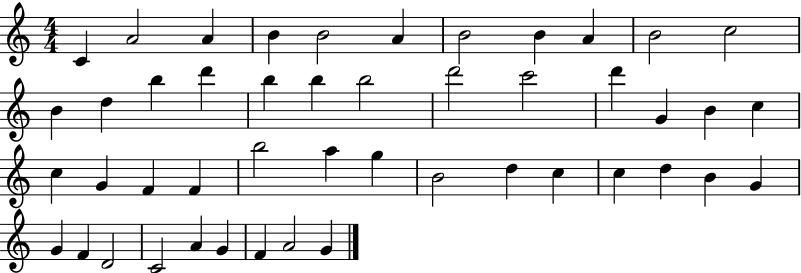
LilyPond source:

{
  \clef treble
  \numericTimeSignature
  \time 4/4
  \key c \major
  c'4 a'2 a'4 | b'4 b'2 a'4 | b'2 b'4 a'4 | b'2 c''2 | \break b'4 d''4 b''4 d'''4 | b''4 b''4 b''2 | d'''2 c'''2 | d'''4 g'4 b'4 c''4 | \break c''4 g'4 f'4 f'4 | b''2 a''4 g''4 | b'2 d''4 c''4 | c''4 d''4 b'4 g'4 | \break g'4 f'4 d'2 | c'2 a'4 g'4 | f'4 a'2 g'4 | \bar "|."
}